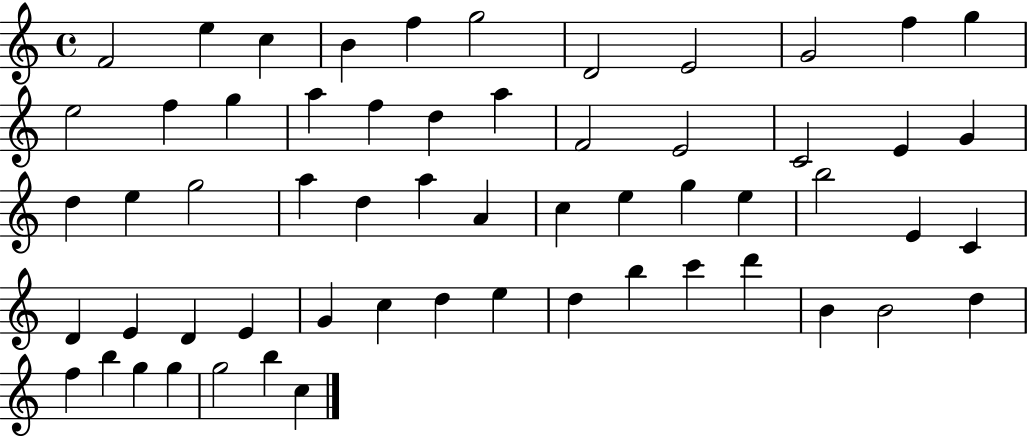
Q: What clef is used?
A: treble